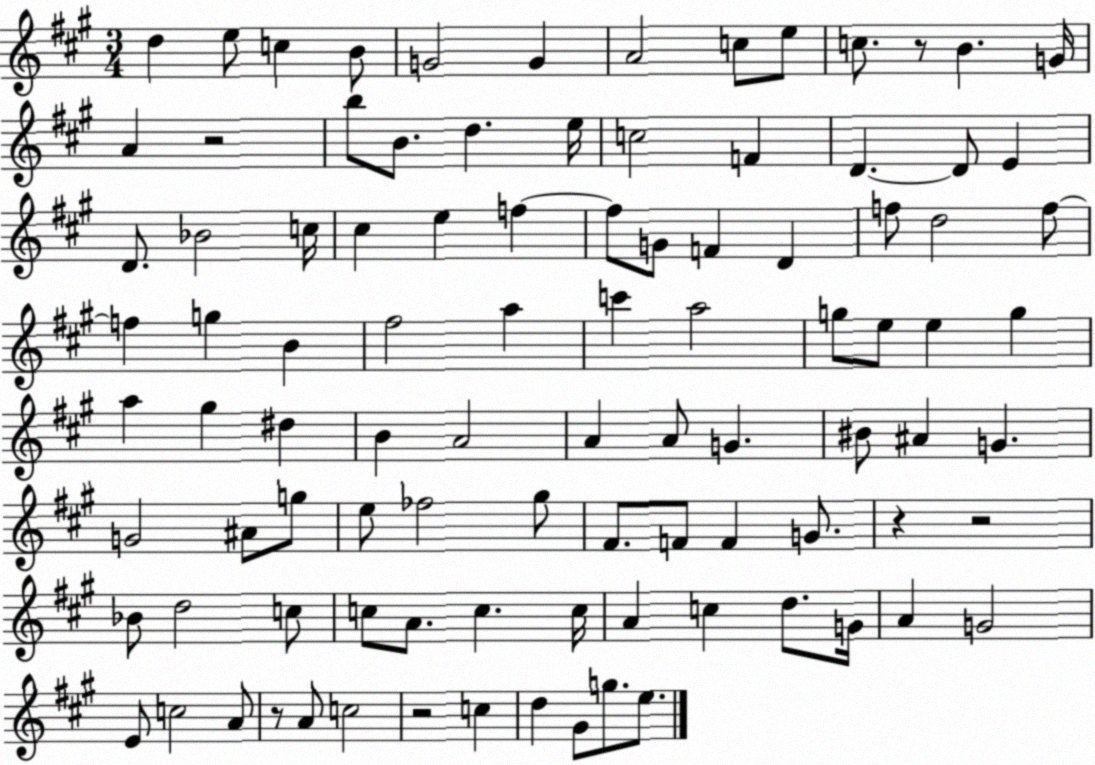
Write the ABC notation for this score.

X:1
T:
M:3/4
L:1/8
K:A
d2 e =c2 B | =G4 =G2 | A4 =c e | =c3/2 z B3 =G/2 |
A2 z4 | b B3/2 d3 e/2 | =c4 =F2 | D3- D E2 |
D3/2 _B4 =c/2 | c2 e2 =f2- | =f =G =F2 D2 | =f d4 =f- |
=f2 =g2 B2 | f4 a2 | =c'2 a4 | =g e e2 =g2 |
a2 g2 ^d2 | B2 A4 | A2 A =G3 | ^B ^A2 =G3 |
=G4 ^A =g | e _f4 g | F3/2 =F =F2 =G3/2 | z2 z4 |
_B d4 =c | =c A3/2 =c3 =c/2 | A2 =c2 d3/2 =G/2 | A2 =G4 |
E =c4 A | z A =c4 | z4 =c2 | d2 G =g3/2 e3/2 |]